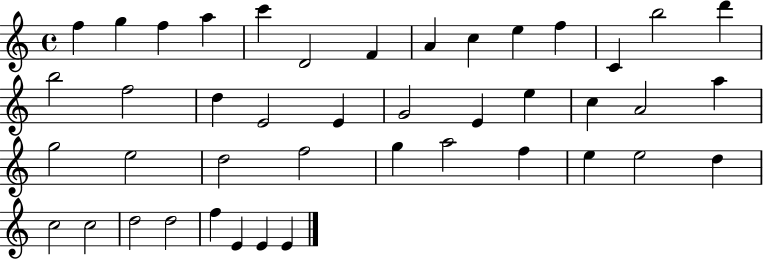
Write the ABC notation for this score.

X:1
T:
M:C
L:1/8
K:C
f2 g2 f2 a2 | c'2 D4 F2 | A2 c2 e2 f2 | C2 b4 d'2 |
b4 f4 | d2 E4 E2 | G4 E2 e2 | c2 A4 a2 |
g4 e4 | d4 f4 | g2 a4 f2 | e2 e4 d2 |
c4 c4 | d4 d4 | f2 E2 E2 E2 |]